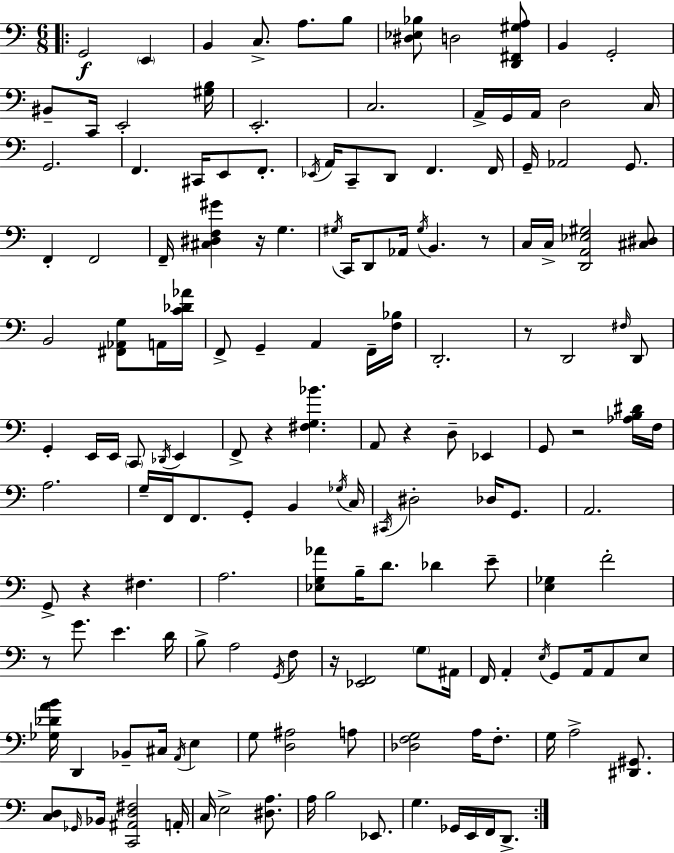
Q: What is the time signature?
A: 6/8